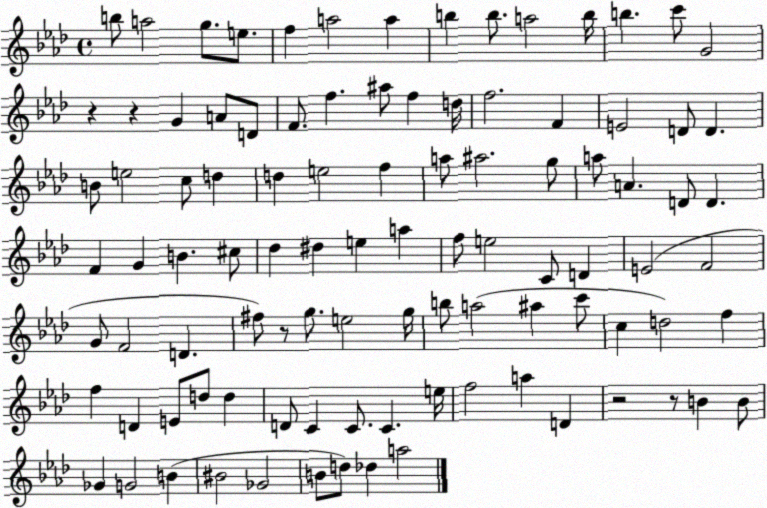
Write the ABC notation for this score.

X:1
T:
M:C
L:1/8
K:Ab
=b =a4 g3/2 =e3/2 | f2 =a4 =a2 | =b2 =b3/2 =a4 =b/2 | =b3 c' G4 |
z2 z2 G2 =A =D | F3/2 f3 ^a f2 =d/2 | f6 F2 | =E4 =D =D3 |
=B =e4 c =d2 | =d2 =e4 f2 | =a ^a6 g | =a =A3 =D =D3 |
F2 G2 =B3 ^c | d2 ^d2 =e2 =a2 | f =e4 C =D2 | (=E4 F4 |
G F4 =D3 | ^f) z g3/2 =e4 g/2 | =b (=a4 ^a2 c' | c2 =d4) f2 |
f2 =D2 =E =d =d2 | =D C2 C3/2 C3 =e/2 | f4 =a2 =D2 | z4 z =B2 =B |
_G2 =G4 (=B2 | ^B4 _G4 | =B =d) _d2 =a4 |]